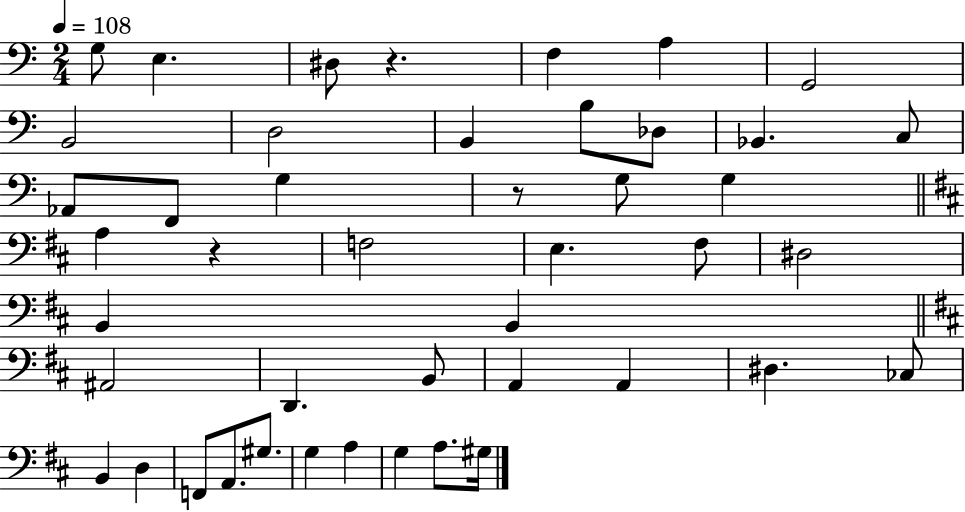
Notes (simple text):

G3/e E3/q. D#3/e R/q. F3/q A3/q G2/h B2/h D3/h B2/q B3/e Db3/e Bb2/q. C3/e Ab2/e F2/e G3/q R/e G3/e G3/q A3/q R/q F3/h E3/q. F#3/e D#3/h B2/q B2/q A#2/h D2/q. B2/e A2/q A2/q D#3/q. Cb3/e B2/q D3/q F2/e A2/e. G#3/e. G3/q A3/q G3/q A3/e. G#3/s